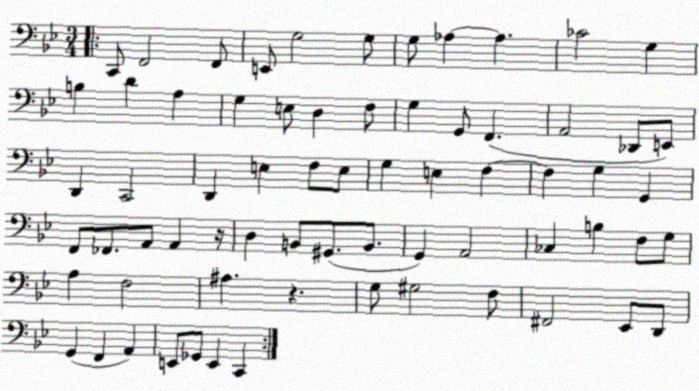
X:1
T:
M:3/4
L:1/8
K:Bb clef=bass
|: C,, F,,4 F,, | =E,, G,4 G, | G, _A,2- _A,3 | _C4 G,2 |
=B,2 D2 A,2 | G,2 =E, D,2 F, | G,2 G,, (F,,3 | A,,4 _D,, =E,,) |
D,,2 C,,4 | D,,2 =E,2 F, =E, | G,2 =E,2 F,2- | F,2 G,2 G,,2 |
F,, _F,,3/2 A,, A,,2 z/2 | D,2 =B,, (^G,,3/2 =B,,3/2 | G,,2) A,,4 | _C,2 =B,2 F, G, |
A,2 F,4 | ^A,3 z3 | G, ^G,4 F, | ^F,,4 E,, D,, |
(G,,2 F,,2 A,,2) | =E,, _G,, =E,,2 C,,2 :|